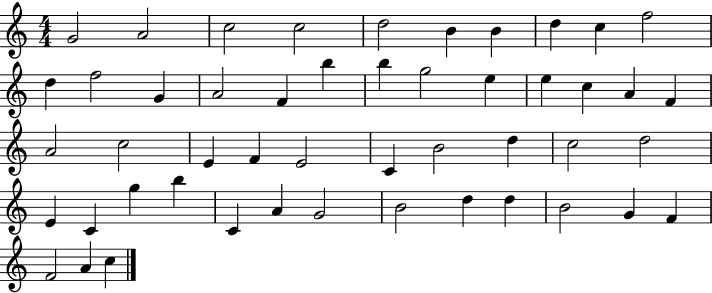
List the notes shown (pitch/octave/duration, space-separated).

G4/h A4/h C5/h C5/h D5/h B4/q B4/q D5/q C5/q F5/h D5/q F5/h G4/q A4/h F4/q B5/q B5/q G5/h E5/q E5/q C5/q A4/q F4/q A4/h C5/h E4/q F4/q E4/h C4/q B4/h D5/q C5/h D5/h E4/q C4/q G5/q B5/q C4/q A4/q G4/h B4/h D5/q D5/q B4/h G4/q F4/q F4/h A4/q C5/q